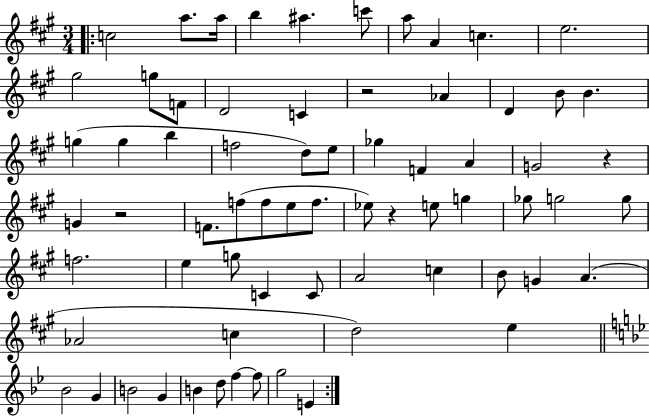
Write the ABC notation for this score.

X:1
T:
M:3/4
L:1/8
K:A
|: =c4 a3/2 a/2 | b2 ^a3 =c' | a A2 =c3 | e6 |
g4 =g =F | D4 =C2 | z4 _A2 | D2 B B3 |
(=g2 =g2 b2 | =f4 d) e | _g2 =F2 A2 | =G4 z2 |
=G2 z4 | =F3/2 (=f =f e =f3/2 | _e) z2 =e =g2 | _g =g4 =g |
=f6 | e2 =g =C2 =C | A4 =c2 | B =G2 (A3 |
_A4 =c2 | d4) e2 ||
K:Gm
B4 G2 | =B4 G2 | =B2 d f2- f | g4 =E2 :|